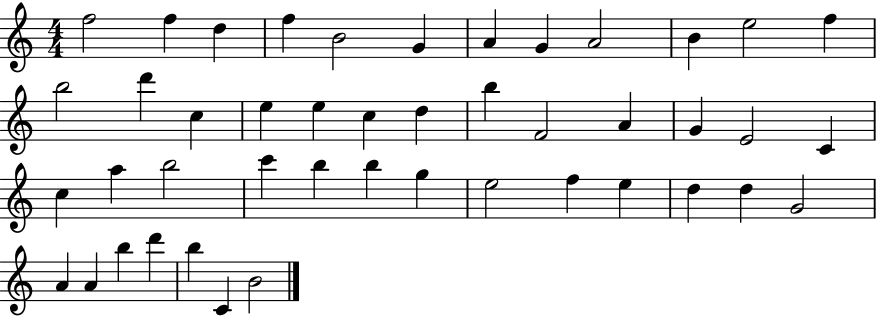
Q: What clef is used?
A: treble